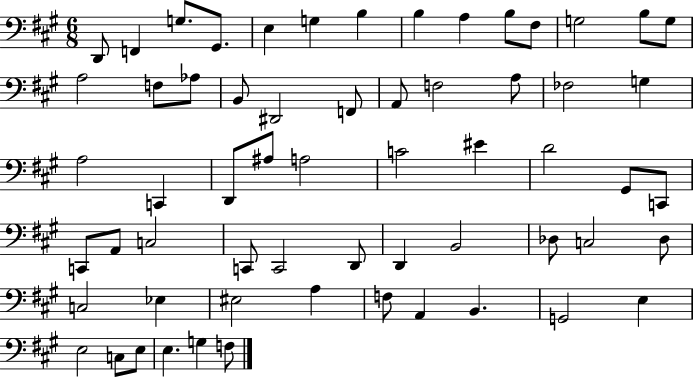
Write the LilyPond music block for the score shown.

{
  \clef bass
  \numericTimeSignature
  \time 6/8
  \key a \major
  d,8 f,4 g8. gis,8. | e4 g4 b4 | b4 a4 b8 fis8 | g2 b8 g8 | \break a2 f8 aes8 | b,8 dis,2 f,8 | a,8 f2 a8 | fes2 g4 | \break a2 c,4 | d,8 ais8 a2 | c'2 eis'4 | d'2 gis,8 c,8 | \break c,8 a,8 c2 | c,8 c,2 d,8 | d,4 b,2 | des8 c2 des8 | \break c2 ees4 | eis2 a4 | f8 a,4 b,4. | g,2 e4 | \break e2 c8 e8 | e4. g4 f8 | \bar "|."
}